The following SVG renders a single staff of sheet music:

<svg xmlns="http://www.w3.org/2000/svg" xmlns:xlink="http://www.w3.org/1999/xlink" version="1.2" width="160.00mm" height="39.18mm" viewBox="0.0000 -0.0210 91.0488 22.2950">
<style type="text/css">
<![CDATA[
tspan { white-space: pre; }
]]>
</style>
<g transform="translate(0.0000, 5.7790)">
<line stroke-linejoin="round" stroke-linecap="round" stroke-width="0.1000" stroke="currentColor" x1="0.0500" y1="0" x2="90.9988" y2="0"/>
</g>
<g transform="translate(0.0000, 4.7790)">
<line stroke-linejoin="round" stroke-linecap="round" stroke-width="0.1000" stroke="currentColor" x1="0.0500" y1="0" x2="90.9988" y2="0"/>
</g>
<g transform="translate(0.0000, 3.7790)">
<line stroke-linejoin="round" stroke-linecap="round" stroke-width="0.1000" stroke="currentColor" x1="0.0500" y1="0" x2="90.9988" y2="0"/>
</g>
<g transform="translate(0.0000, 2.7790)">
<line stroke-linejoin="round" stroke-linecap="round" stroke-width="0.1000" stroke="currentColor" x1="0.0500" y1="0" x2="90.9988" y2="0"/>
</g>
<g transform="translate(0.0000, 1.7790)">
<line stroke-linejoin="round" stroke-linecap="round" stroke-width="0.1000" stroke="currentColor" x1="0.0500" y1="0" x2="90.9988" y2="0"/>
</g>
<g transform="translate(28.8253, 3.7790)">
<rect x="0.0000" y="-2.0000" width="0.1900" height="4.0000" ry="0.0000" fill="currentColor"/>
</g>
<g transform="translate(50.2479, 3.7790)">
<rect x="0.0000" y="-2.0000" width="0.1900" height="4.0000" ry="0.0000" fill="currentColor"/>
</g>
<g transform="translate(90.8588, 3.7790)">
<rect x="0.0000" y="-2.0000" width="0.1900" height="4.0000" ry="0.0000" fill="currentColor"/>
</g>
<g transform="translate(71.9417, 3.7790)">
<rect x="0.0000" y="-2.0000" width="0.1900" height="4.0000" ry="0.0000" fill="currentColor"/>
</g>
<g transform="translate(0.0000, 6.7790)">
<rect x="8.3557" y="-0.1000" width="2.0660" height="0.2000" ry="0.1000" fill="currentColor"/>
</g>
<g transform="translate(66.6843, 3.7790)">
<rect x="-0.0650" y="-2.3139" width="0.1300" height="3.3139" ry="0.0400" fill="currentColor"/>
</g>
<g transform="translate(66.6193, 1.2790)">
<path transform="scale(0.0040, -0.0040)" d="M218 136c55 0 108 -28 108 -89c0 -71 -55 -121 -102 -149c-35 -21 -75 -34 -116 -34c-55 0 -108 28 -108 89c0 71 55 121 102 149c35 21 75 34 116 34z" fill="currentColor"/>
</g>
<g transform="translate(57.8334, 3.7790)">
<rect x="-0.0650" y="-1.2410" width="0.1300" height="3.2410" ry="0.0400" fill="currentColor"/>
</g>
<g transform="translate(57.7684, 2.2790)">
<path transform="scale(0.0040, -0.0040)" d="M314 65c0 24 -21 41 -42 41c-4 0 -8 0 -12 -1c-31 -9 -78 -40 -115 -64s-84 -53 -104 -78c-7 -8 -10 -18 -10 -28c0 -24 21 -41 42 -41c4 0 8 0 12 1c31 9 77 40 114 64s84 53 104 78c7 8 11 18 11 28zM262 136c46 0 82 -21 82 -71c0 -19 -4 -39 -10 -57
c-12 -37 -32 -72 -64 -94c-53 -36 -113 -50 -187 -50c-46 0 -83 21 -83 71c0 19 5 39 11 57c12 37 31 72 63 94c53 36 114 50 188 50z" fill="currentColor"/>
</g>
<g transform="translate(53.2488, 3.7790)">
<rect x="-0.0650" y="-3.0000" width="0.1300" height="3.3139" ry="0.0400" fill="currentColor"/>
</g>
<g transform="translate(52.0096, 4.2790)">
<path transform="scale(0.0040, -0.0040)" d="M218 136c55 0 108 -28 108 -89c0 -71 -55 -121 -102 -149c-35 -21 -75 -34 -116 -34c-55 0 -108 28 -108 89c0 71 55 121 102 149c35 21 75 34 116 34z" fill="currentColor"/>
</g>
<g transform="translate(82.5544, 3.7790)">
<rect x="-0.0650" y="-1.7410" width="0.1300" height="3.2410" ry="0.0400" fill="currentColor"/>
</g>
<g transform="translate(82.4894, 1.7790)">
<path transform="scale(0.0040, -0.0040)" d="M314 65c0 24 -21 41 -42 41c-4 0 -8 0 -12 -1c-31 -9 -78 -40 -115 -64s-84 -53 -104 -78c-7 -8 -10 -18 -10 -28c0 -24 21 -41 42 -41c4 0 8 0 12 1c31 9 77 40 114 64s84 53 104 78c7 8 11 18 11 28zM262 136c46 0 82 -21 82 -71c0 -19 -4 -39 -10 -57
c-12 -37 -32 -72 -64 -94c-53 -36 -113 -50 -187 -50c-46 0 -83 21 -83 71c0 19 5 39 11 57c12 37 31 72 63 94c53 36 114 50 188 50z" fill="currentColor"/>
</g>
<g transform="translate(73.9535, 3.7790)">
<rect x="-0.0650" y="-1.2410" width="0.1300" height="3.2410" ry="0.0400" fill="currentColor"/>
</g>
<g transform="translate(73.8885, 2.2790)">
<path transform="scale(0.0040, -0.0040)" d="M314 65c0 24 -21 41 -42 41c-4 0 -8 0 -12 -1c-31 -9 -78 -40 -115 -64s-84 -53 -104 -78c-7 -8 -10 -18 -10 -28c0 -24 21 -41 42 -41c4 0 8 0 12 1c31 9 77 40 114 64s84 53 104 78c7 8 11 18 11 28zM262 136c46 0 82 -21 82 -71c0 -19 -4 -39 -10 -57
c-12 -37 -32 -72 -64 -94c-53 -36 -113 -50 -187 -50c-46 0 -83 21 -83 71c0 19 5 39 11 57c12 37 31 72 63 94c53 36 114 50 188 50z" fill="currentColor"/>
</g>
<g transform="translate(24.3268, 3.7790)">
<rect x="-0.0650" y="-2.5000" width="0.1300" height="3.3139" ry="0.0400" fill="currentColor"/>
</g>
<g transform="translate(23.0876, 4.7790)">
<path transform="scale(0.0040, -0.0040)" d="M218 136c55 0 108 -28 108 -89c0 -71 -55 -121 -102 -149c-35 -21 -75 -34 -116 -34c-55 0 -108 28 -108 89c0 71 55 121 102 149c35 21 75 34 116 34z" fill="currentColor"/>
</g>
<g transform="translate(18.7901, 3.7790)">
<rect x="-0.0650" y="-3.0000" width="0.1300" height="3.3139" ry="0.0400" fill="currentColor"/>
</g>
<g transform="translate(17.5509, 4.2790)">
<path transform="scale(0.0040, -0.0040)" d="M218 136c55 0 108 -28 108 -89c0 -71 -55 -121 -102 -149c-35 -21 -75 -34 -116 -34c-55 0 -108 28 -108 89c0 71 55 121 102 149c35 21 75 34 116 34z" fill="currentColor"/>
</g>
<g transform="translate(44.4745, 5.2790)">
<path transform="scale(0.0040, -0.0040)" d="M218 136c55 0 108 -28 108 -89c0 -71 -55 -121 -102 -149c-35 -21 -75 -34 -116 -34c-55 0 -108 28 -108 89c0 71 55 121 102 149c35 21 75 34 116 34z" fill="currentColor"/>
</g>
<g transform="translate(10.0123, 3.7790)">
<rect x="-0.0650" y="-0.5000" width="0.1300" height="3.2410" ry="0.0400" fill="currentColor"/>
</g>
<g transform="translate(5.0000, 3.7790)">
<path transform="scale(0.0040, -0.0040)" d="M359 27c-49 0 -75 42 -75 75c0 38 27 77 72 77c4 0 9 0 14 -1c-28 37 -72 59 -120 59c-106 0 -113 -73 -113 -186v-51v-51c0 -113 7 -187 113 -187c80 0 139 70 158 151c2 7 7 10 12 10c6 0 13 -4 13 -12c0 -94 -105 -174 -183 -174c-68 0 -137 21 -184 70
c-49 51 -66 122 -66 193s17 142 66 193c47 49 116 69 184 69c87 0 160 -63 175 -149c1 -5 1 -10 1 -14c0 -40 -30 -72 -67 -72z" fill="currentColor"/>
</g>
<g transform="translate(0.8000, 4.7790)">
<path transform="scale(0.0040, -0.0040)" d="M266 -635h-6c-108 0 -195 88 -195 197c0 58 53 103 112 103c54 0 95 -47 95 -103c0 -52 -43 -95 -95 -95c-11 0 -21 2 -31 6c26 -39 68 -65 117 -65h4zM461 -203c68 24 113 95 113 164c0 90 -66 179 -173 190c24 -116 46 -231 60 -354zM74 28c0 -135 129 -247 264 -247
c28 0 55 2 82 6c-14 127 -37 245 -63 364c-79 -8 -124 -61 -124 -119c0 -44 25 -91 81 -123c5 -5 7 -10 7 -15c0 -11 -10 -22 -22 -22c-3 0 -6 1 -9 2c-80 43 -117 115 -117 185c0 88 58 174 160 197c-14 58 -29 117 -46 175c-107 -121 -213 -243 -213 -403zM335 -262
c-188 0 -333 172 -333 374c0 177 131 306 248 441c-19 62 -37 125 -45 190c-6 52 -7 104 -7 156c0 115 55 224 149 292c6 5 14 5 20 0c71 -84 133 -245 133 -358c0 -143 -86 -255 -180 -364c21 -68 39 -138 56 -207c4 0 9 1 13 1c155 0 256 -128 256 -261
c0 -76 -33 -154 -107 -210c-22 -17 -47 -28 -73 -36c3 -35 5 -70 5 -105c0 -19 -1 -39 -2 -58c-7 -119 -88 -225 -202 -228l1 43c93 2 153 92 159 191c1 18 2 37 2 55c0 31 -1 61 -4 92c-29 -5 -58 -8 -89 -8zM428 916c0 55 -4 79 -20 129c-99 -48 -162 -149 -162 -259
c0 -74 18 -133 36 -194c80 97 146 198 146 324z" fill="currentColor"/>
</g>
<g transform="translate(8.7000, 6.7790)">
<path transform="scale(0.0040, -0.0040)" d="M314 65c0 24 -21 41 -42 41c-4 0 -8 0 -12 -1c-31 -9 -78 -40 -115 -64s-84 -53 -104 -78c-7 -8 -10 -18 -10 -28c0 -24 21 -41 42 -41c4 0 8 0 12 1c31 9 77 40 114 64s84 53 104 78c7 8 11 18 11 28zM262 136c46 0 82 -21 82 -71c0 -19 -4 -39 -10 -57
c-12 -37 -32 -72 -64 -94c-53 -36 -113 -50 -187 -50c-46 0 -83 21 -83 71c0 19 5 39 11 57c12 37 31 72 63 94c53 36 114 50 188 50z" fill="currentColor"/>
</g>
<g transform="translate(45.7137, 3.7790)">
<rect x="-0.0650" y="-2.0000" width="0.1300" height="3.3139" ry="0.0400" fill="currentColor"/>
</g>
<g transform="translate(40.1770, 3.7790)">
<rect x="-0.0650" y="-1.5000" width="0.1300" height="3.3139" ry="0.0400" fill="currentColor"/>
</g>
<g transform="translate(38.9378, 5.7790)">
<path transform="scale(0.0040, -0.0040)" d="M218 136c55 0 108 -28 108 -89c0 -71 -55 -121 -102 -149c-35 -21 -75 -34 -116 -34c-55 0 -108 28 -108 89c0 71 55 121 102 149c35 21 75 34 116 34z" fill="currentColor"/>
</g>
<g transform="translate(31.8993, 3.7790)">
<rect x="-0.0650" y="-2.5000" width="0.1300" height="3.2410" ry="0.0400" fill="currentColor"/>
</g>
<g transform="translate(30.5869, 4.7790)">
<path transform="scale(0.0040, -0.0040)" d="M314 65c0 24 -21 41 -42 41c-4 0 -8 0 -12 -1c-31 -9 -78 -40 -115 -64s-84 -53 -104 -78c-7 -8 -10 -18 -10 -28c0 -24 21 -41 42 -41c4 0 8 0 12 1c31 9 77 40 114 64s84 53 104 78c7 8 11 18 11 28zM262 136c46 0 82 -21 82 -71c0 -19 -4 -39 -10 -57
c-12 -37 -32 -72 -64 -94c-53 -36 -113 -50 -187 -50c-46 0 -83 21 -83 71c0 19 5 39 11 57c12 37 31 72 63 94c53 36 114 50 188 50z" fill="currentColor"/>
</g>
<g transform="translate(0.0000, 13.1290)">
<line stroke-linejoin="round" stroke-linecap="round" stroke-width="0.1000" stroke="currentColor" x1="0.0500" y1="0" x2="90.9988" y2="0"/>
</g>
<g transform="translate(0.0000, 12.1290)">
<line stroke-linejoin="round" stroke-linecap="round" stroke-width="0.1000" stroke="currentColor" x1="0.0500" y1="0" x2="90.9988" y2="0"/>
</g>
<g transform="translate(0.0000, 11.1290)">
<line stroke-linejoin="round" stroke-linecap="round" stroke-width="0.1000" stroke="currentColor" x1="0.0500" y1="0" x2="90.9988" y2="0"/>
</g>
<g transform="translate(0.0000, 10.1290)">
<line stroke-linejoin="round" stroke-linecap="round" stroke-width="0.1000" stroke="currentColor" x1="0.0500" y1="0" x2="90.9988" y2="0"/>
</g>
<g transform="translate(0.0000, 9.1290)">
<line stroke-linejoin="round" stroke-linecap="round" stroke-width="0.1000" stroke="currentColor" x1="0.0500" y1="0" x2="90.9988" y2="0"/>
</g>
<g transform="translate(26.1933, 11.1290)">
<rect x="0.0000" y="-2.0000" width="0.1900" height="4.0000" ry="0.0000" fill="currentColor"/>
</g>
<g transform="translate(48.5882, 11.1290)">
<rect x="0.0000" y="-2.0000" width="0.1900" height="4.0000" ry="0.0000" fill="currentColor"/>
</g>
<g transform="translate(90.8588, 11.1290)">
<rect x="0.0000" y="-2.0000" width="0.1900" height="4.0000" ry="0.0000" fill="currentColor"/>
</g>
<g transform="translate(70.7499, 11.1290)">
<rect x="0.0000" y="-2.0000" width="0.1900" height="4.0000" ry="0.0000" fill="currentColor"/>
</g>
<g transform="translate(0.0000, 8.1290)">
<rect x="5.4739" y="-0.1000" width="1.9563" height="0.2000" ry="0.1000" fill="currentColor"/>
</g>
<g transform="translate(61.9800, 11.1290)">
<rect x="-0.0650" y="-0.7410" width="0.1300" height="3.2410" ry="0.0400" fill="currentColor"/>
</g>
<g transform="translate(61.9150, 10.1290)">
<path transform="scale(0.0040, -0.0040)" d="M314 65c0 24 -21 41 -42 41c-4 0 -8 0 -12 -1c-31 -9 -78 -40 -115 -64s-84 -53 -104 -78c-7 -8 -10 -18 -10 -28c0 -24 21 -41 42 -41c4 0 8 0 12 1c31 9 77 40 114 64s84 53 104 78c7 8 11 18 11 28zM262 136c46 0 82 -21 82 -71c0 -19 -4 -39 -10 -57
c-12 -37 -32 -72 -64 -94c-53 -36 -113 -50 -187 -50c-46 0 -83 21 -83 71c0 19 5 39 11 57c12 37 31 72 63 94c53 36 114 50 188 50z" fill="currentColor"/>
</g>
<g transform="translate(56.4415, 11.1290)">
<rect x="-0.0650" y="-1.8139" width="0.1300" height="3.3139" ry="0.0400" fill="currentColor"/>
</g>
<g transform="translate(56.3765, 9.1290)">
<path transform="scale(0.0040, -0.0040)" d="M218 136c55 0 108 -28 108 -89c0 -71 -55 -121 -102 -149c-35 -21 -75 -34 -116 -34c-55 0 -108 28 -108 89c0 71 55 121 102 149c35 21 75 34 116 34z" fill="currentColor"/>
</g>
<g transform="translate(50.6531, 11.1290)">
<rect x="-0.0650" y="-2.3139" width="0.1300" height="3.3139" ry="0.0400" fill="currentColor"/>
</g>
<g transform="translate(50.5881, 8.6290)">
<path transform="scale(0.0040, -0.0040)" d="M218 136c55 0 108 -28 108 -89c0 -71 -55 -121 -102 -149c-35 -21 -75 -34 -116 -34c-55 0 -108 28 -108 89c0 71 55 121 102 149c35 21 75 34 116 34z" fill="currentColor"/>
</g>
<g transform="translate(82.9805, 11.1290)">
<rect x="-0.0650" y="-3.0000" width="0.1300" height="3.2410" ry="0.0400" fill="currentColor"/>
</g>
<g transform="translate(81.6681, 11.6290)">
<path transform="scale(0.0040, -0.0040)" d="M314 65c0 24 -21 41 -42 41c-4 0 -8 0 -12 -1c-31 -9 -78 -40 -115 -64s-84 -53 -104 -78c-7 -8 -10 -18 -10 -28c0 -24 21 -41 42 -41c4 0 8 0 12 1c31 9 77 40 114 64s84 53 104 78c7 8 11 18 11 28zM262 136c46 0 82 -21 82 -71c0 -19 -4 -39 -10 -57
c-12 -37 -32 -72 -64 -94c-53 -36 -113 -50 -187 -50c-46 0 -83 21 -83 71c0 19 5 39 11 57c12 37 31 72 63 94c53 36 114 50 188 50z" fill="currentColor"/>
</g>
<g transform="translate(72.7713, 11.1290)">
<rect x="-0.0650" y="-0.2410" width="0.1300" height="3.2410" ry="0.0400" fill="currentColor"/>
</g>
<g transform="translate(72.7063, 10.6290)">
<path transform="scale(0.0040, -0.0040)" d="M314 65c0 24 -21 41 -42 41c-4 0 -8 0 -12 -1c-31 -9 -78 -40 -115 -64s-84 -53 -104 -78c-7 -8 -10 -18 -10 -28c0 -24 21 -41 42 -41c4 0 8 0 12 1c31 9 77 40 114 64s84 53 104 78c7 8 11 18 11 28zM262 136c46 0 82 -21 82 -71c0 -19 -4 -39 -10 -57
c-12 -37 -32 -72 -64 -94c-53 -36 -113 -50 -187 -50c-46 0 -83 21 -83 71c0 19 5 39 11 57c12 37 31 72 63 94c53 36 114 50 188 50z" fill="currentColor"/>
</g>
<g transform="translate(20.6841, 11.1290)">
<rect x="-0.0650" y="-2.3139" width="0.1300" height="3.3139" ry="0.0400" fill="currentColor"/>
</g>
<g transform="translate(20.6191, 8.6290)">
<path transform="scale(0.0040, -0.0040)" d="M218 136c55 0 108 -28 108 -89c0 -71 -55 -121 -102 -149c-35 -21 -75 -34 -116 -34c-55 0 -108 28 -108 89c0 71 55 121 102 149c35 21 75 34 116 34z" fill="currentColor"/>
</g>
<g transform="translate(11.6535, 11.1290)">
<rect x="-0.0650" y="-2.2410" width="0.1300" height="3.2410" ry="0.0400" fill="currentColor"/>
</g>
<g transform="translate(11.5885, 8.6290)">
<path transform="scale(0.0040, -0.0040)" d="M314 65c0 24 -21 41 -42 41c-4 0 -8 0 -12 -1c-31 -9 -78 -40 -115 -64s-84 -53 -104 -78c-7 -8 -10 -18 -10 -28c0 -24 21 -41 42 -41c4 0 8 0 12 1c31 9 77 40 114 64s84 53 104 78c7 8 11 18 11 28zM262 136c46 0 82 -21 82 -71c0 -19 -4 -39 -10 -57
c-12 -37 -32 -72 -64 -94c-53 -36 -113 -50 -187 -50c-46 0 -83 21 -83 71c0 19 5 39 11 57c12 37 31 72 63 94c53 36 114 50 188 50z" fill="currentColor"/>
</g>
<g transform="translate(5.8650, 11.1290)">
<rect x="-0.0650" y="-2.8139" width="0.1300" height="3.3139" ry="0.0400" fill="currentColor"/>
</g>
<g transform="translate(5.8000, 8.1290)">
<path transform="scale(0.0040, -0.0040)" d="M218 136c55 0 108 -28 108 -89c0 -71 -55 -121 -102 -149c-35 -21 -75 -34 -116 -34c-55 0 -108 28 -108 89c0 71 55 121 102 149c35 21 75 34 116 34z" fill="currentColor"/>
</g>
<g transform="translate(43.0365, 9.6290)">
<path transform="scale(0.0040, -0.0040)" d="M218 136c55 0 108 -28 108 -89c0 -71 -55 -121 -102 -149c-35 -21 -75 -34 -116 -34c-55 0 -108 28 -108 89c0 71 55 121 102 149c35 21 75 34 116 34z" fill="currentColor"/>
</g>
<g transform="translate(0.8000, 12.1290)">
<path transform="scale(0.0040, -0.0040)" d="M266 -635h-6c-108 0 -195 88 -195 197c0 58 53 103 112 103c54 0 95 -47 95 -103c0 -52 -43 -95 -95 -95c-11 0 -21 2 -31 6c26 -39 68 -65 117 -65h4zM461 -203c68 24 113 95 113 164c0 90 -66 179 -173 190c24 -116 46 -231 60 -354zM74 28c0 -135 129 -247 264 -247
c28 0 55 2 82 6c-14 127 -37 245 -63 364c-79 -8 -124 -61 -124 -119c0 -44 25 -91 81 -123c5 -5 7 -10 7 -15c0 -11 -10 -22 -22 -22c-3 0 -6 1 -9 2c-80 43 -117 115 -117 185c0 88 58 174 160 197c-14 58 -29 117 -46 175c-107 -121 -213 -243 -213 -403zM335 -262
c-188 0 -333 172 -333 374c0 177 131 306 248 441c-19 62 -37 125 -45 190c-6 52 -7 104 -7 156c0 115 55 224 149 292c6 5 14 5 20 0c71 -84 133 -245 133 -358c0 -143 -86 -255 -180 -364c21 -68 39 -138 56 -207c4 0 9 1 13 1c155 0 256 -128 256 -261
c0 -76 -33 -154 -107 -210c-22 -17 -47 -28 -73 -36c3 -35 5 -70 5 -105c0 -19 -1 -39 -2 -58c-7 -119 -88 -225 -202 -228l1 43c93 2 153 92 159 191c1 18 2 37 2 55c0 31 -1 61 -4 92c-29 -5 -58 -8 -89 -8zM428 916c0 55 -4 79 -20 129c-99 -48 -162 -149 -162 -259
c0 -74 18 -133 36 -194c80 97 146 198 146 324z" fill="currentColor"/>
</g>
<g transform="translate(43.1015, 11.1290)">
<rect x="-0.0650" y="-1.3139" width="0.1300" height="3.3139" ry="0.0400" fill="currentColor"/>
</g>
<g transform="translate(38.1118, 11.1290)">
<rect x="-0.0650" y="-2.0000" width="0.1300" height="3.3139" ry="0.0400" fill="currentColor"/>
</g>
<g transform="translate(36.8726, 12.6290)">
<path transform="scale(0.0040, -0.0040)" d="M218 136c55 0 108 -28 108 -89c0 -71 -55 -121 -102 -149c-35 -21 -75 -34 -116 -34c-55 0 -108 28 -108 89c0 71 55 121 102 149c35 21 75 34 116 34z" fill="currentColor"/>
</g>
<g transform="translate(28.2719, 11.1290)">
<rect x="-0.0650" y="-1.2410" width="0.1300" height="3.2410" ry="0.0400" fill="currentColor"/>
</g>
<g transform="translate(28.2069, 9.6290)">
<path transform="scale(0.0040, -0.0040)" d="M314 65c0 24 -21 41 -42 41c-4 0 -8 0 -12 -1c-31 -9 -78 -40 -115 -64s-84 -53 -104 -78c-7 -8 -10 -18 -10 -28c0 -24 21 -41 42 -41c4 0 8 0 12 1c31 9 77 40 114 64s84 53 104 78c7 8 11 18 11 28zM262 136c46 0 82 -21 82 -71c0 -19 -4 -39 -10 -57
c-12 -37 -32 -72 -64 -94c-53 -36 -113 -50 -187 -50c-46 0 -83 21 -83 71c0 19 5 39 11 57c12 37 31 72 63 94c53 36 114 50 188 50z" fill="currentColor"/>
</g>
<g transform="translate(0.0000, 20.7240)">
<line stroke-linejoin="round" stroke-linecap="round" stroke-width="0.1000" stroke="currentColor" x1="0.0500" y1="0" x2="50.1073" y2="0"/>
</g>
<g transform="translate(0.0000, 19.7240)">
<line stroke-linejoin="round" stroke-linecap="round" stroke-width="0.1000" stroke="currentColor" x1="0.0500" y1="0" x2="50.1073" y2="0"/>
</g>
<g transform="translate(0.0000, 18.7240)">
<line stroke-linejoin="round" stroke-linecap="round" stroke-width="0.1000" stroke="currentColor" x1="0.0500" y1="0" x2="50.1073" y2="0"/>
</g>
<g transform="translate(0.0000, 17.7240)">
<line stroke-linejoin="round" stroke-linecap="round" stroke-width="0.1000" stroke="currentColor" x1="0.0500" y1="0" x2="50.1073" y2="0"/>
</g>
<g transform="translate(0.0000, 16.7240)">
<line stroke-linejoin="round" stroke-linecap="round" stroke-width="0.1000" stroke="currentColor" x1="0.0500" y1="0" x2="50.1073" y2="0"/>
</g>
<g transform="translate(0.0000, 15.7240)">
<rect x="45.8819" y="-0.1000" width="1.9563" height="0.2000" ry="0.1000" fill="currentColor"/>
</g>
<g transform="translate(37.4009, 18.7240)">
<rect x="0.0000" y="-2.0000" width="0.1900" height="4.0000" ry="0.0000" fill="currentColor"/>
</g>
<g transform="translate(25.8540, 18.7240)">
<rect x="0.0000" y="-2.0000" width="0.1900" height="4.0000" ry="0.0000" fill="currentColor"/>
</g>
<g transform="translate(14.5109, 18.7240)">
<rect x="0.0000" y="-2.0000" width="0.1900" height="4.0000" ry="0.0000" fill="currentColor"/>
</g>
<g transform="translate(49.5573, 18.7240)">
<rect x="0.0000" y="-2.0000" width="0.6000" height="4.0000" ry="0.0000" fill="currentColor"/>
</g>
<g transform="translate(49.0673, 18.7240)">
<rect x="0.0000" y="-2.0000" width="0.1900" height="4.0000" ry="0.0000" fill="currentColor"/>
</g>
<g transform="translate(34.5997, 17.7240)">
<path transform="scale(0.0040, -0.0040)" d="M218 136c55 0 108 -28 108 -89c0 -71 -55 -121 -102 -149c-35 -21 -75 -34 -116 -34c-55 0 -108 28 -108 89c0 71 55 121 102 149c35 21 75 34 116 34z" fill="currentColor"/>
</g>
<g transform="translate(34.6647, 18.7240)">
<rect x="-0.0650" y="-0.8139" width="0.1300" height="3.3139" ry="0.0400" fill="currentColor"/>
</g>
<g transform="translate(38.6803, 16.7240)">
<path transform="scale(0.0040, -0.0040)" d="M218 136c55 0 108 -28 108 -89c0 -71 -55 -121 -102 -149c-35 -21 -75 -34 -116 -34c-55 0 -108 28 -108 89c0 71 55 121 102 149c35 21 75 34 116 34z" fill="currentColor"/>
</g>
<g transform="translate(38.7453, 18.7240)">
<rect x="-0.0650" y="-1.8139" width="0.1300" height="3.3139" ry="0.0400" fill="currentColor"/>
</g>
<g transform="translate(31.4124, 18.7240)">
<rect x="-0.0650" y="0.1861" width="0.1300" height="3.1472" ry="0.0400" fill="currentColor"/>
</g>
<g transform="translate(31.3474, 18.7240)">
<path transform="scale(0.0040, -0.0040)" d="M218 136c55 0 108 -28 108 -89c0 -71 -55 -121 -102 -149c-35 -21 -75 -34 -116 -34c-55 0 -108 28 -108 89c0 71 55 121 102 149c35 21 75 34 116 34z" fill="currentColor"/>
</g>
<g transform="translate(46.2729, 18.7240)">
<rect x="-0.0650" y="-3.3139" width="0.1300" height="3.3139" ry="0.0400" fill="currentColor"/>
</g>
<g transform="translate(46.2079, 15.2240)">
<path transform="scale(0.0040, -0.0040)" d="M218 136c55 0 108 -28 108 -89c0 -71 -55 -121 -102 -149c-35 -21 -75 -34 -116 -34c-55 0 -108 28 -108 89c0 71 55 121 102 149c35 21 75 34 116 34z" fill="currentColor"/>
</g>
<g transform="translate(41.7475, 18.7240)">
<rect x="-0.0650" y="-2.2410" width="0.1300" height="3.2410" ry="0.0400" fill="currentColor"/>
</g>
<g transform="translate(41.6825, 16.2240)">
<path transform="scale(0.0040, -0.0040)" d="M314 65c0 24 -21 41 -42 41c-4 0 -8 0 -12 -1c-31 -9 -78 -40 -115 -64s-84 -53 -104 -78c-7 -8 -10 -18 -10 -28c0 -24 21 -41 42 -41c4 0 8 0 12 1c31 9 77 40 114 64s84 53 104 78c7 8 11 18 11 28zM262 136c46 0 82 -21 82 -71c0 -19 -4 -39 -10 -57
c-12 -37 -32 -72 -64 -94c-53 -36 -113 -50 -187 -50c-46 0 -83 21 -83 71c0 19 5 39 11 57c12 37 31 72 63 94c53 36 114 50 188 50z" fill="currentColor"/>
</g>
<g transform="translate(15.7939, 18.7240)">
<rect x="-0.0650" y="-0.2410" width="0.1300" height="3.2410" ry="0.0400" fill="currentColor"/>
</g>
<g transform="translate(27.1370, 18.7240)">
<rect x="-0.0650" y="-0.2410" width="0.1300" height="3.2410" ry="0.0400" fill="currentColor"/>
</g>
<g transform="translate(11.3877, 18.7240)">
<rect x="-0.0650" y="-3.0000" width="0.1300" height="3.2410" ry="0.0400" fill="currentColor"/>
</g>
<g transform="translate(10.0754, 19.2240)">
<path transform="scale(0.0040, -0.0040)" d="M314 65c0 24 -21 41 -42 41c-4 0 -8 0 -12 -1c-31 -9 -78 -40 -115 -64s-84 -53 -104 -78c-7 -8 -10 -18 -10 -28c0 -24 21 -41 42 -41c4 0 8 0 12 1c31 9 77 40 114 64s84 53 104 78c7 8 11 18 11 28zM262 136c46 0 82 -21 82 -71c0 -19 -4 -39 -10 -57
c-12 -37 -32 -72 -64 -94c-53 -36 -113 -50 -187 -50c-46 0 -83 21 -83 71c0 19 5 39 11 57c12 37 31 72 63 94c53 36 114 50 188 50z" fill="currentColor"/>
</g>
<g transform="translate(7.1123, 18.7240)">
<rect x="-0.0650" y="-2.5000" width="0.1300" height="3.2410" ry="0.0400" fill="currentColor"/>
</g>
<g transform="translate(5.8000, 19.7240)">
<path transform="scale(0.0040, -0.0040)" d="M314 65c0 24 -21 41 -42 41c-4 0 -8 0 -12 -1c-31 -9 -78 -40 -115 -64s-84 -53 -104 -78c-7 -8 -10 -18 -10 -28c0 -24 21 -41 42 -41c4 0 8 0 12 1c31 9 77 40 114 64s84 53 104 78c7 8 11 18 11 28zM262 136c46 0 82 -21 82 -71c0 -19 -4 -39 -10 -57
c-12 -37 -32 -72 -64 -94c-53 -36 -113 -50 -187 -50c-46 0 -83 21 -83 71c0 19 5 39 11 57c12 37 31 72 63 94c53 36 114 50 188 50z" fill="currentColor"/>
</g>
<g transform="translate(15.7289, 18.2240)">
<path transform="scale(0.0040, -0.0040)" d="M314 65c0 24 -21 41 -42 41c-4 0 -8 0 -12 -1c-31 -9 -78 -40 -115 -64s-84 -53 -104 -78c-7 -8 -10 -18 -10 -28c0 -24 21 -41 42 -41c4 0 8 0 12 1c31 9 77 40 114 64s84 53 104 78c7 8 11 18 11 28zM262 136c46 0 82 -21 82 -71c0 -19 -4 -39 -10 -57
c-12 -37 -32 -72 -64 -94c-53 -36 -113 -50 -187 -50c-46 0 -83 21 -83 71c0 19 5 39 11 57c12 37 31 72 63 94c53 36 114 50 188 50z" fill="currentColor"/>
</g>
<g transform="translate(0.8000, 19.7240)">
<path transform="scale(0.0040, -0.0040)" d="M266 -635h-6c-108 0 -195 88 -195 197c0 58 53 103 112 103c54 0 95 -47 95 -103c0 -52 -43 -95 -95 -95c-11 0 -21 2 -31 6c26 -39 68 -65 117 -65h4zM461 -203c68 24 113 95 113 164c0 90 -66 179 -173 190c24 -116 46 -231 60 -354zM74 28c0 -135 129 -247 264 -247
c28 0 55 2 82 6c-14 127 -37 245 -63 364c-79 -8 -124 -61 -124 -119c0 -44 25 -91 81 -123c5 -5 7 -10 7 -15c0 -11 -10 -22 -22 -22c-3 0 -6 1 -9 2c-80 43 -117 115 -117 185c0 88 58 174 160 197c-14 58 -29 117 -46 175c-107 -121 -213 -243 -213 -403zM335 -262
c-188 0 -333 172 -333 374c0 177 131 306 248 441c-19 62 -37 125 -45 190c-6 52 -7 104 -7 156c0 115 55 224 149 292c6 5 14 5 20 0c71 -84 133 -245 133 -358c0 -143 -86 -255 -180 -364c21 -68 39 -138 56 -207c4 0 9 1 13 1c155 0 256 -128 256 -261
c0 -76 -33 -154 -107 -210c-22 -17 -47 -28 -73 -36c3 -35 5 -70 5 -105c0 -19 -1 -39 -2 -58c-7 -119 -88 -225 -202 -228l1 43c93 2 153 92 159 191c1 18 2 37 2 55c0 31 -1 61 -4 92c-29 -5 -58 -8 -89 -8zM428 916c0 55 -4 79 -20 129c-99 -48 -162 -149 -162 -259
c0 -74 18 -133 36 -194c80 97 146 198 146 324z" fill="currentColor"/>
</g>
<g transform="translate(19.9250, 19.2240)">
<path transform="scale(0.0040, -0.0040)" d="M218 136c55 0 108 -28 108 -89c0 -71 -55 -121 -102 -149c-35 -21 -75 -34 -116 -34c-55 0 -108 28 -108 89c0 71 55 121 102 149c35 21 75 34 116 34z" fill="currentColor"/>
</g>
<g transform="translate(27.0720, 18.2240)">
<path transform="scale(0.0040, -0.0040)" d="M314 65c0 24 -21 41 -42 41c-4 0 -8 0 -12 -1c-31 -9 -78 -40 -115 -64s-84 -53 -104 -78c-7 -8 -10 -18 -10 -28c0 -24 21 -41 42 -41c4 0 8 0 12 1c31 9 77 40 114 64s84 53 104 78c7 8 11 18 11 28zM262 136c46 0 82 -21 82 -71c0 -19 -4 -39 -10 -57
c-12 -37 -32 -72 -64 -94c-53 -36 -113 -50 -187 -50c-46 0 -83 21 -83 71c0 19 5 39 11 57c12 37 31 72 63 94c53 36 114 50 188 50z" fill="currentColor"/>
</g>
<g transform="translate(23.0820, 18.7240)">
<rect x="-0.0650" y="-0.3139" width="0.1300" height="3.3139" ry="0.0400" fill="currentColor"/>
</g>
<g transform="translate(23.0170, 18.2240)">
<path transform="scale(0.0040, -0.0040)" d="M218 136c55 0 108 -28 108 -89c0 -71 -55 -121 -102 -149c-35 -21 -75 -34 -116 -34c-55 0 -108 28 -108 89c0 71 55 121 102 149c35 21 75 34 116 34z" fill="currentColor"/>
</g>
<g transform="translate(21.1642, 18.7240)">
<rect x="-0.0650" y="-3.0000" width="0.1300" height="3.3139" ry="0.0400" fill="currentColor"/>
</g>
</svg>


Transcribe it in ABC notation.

X:1
T:
M:C
L:1/8
K:C
C4 A2 G2 | G4 E2 F2 | A2 e4 g2 | e4 f4 |
a2 g4 g2 | e4 F2 e2 | g2 f2 d4 | c4 A4 |
G4 A4 | c4 A2 c2 | c4 B2 d2 | f2 g4 b2 |]